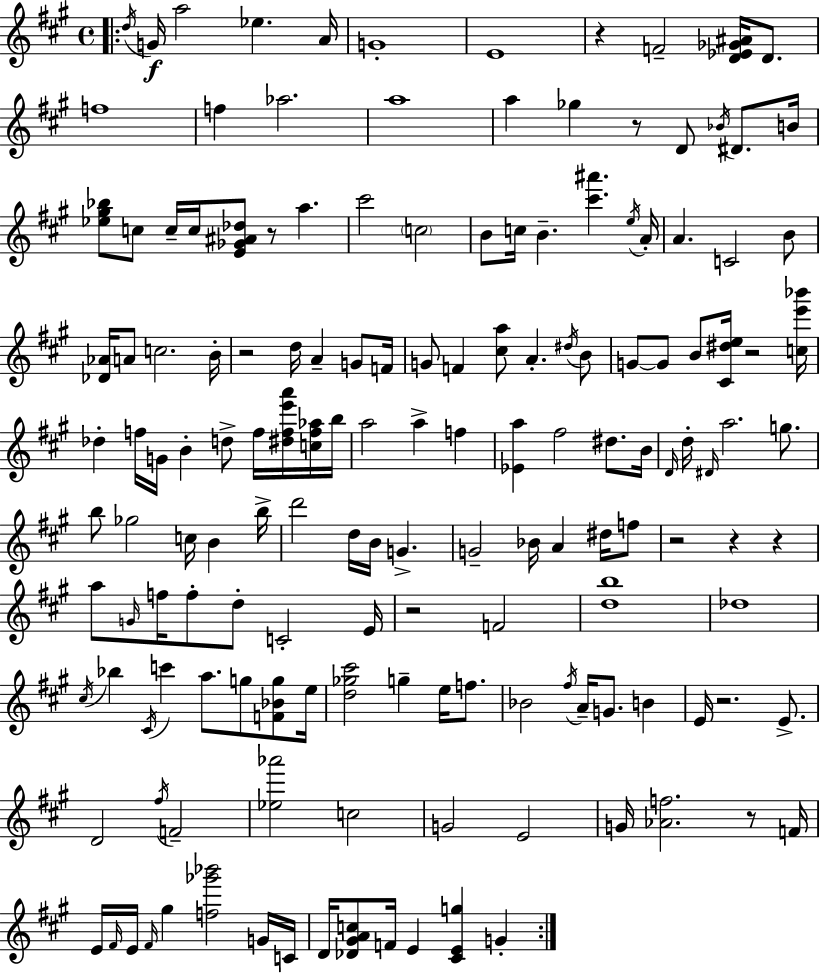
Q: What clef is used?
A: treble